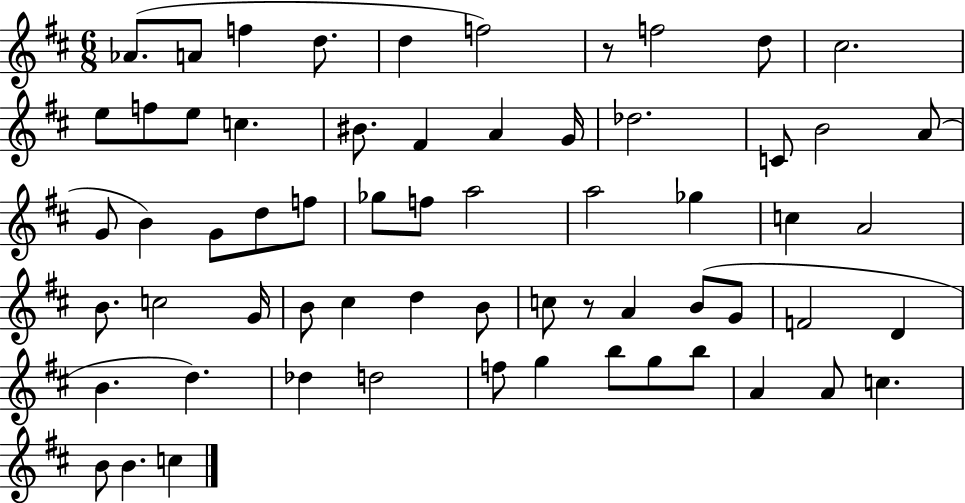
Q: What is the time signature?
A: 6/8